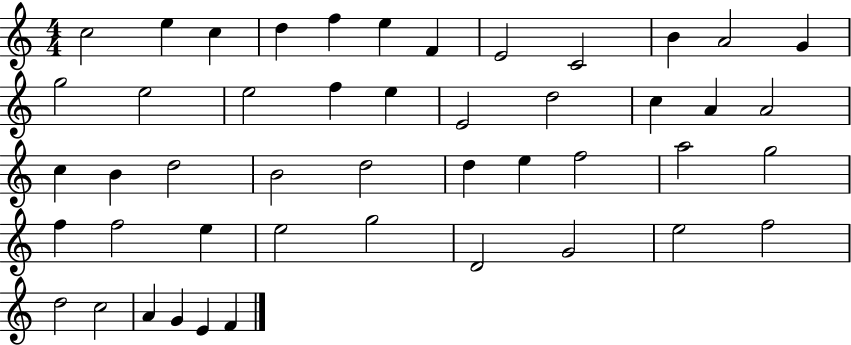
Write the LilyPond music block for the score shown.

{
  \clef treble
  \numericTimeSignature
  \time 4/4
  \key c \major
  c''2 e''4 c''4 | d''4 f''4 e''4 f'4 | e'2 c'2 | b'4 a'2 g'4 | \break g''2 e''2 | e''2 f''4 e''4 | e'2 d''2 | c''4 a'4 a'2 | \break c''4 b'4 d''2 | b'2 d''2 | d''4 e''4 f''2 | a''2 g''2 | \break f''4 f''2 e''4 | e''2 g''2 | d'2 g'2 | e''2 f''2 | \break d''2 c''2 | a'4 g'4 e'4 f'4 | \bar "|."
}